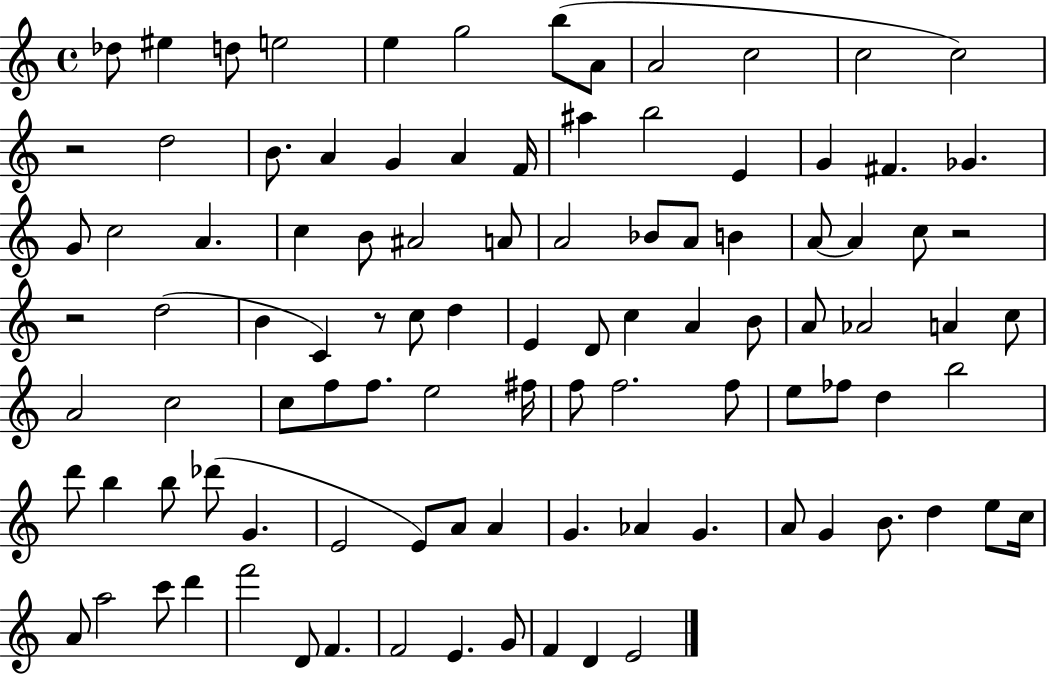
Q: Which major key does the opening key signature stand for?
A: C major